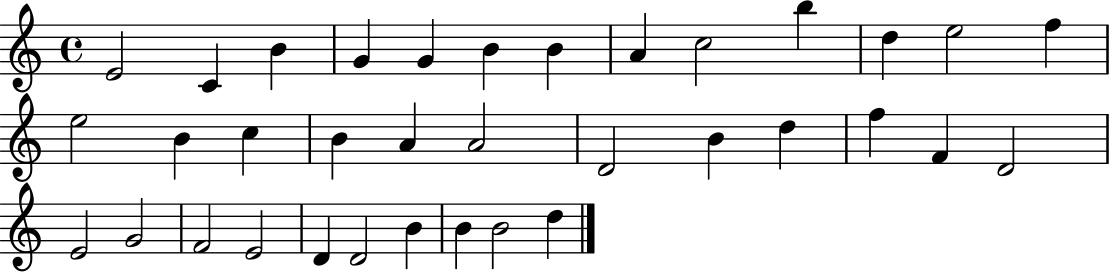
E4/h C4/q B4/q G4/q G4/q B4/q B4/q A4/q C5/h B5/q D5/q E5/h F5/q E5/h B4/q C5/q B4/q A4/q A4/h D4/h B4/q D5/q F5/q F4/q D4/h E4/h G4/h F4/h E4/h D4/q D4/h B4/q B4/q B4/h D5/q